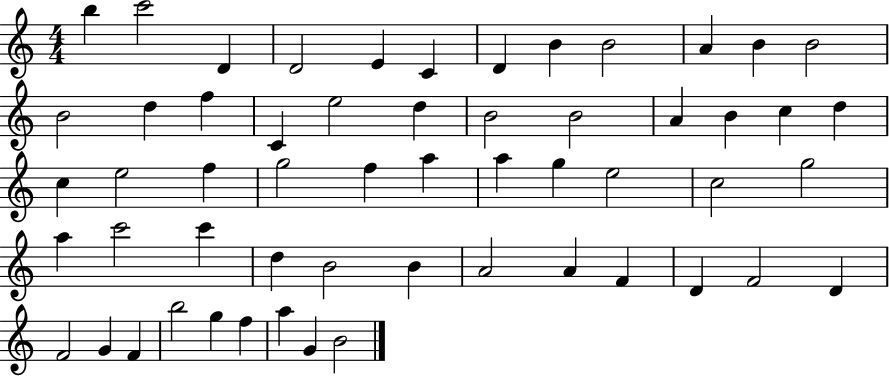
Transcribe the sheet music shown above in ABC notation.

X:1
T:
M:4/4
L:1/8
K:C
b2 c'4 D2 | D4 E2 C2 | D2 B2 B4 | A2 B2 B4 |
B4 d2 f2 | C2 e4 d2 | B4 B4 | A2 B2 c2 d2 |
c2 e4 f2 | g4 f2 a2 | a2 g2 e4 | c4 g4 |
a2 c'4 c'2 | d2 B4 B2 | A4 A2 F2 | D2 F4 D2 |
F4 G2 F2 | b4 g2 f2 | a2 G2 B4 |]